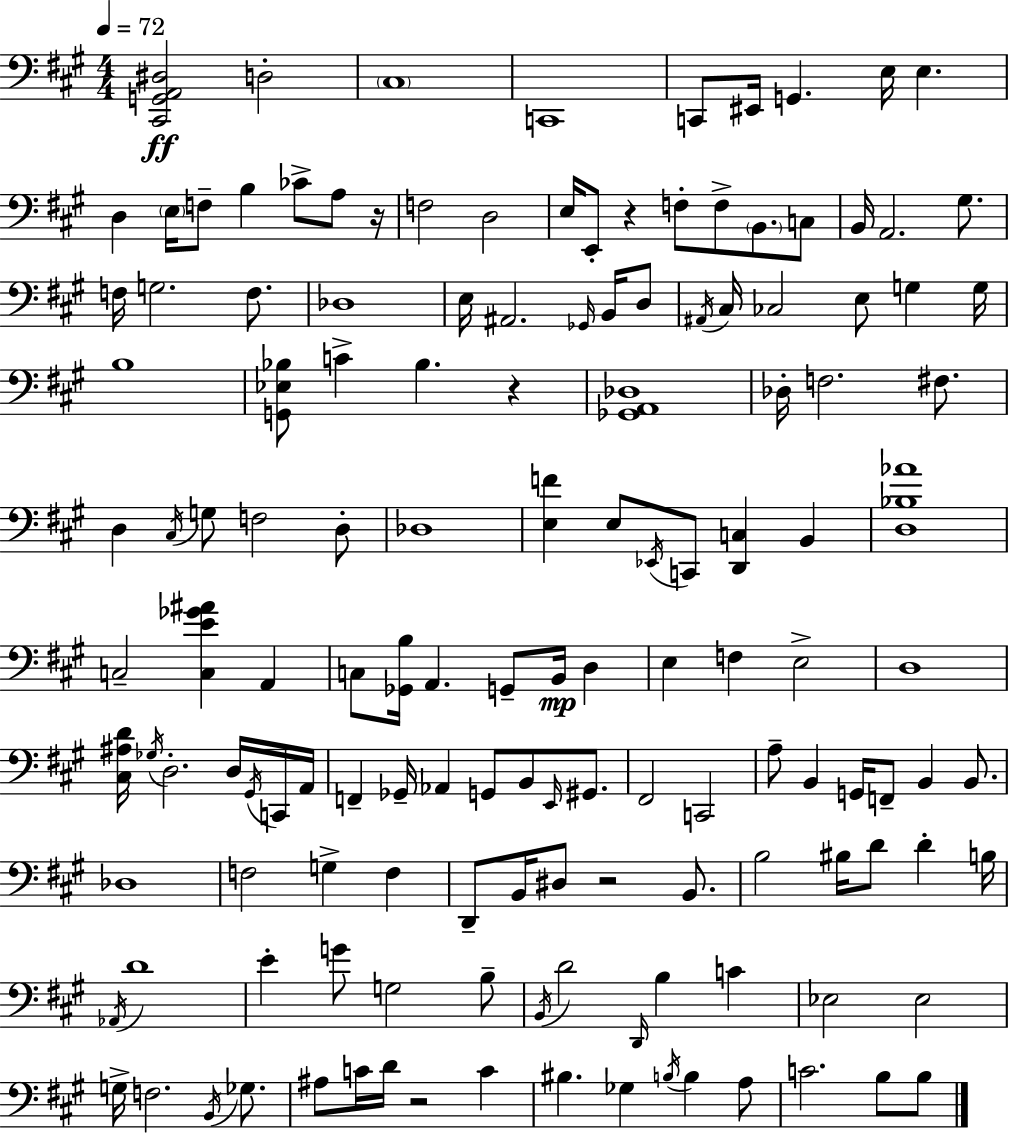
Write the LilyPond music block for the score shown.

{
  \clef bass
  \numericTimeSignature
  \time 4/4
  \key a \major
  \tempo 4 = 72
  <cis, g, a, dis>2\ff d2-. | \parenthesize cis1 | c,1 | c,8 eis,16 g,4. e16 e4. | \break d4 \parenthesize e16 f8-- b4 ces'8-> a8 r16 | f2 d2 | e16 e,8-. r4 f8-. f8-> \parenthesize b,8. c8 | b,16 a,2. gis8. | \break f16 g2. f8. | des1 | e16 ais,2. \grace { ges,16 } b,16 d8 | \acciaccatura { ais,16 } cis16 ces2 e8 g4 g16 | \break b1 | <g, ees bes>8 c'4-> bes4. r4 | <ges, a, des>1 | des16-. f2. fis8. | \break d4 \acciaccatura { cis16 } g8 f2 d8-. | des1 | <e f'>4 e8 \acciaccatura { ees,16 } c,8 <d, c>4 b,4 | <d bes aes'>1 | \break c2-- <c e' ges' ais'>4 a,4 | c8 <ges, b>16 a,4. g,8-- b,16\mp d4 | e4 f4 e2-> | d1 | \break <cis ais d'>16 \acciaccatura { ges16 } d2.-. d16 \acciaccatura { gis,16 } c,16 a,16 | f,4-- ges,16-- aes,4 g,8 b,8 \grace { e,16 } gis,8. | fis,2 c,2 | a8-- b,4 g,16 f,8-- b,4 b,8. | \break des1 | f2 g4-> f4 | d,8-- b,16 dis8 r2 b,8. | b2 bis16 d'8 d'4-. b16 | \break \acciaccatura { aes,16 } d'1 | e'4-. g'8 g2 b8-- | \acciaccatura { b,16 } d'2 \grace { d,16 } b4 c'4 | ees2 ees2 | \break g16-> f2. \acciaccatura { b,16 } ges8. | ais8 c'16 d'16 r2 c'4 | bis4. ges4 \acciaccatura { b16 } b4 a8 | c'2. b8 b8 | \break \bar "|."
}